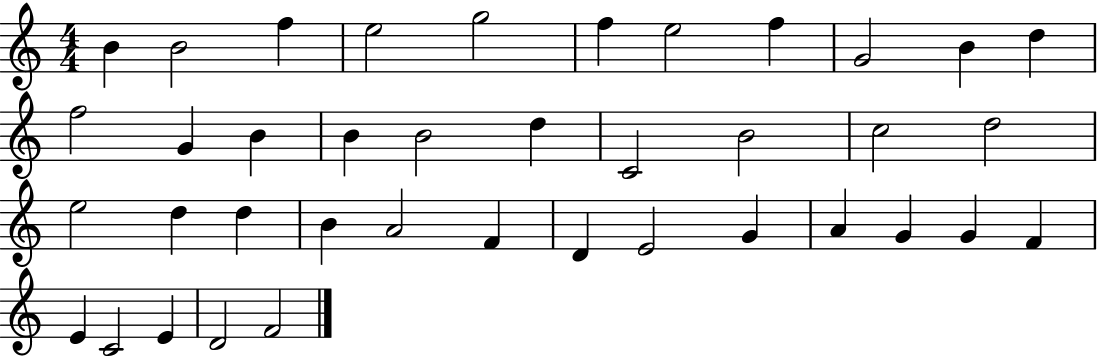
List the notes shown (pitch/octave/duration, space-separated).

B4/q B4/h F5/q E5/h G5/h F5/q E5/h F5/q G4/h B4/q D5/q F5/h G4/q B4/q B4/q B4/h D5/q C4/h B4/h C5/h D5/h E5/h D5/q D5/q B4/q A4/h F4/q D4/q E4/h G4/q A4/q G4/q G4/q F4/q E4/q C4/h E4/q D4/h F4/h